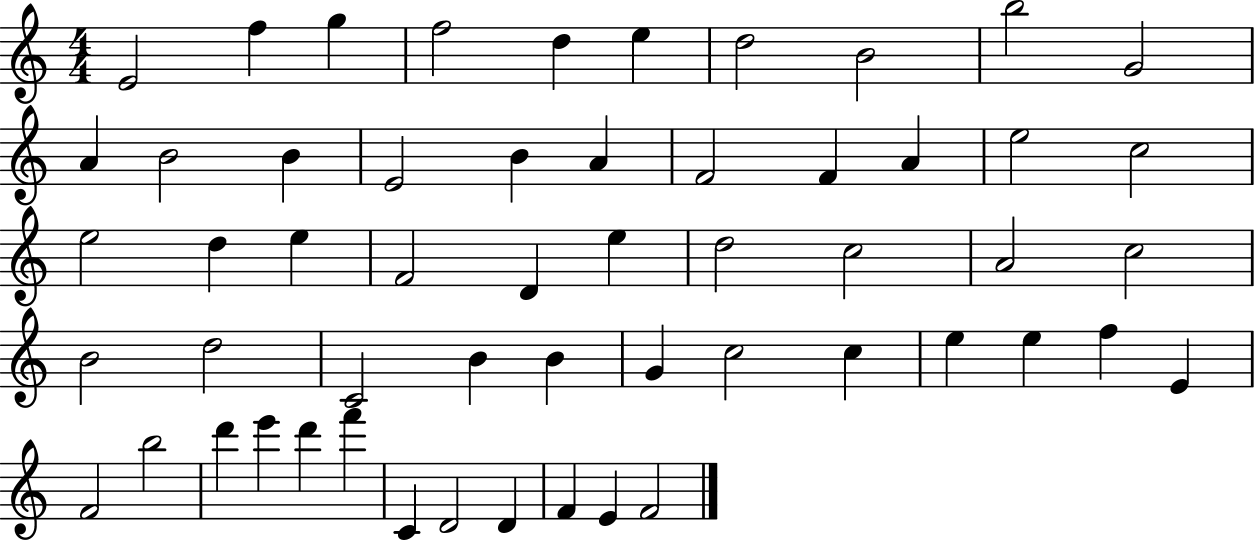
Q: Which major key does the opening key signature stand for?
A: C major